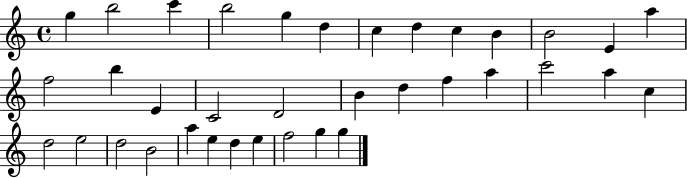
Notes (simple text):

G5/q B5/h C6/q B5/h G5/q D5/q C5/q D5/q C5/q B4/q B4/h E4/q A5/q F5/h B5/q E4/q C4/h D4/h B4/q D5/q F5/q A5/q C6/h A5/q C5/q D5/h E5/h D5/h B4/h A5/q E5/q D5/q E5/q F5/h G5/q G5/q